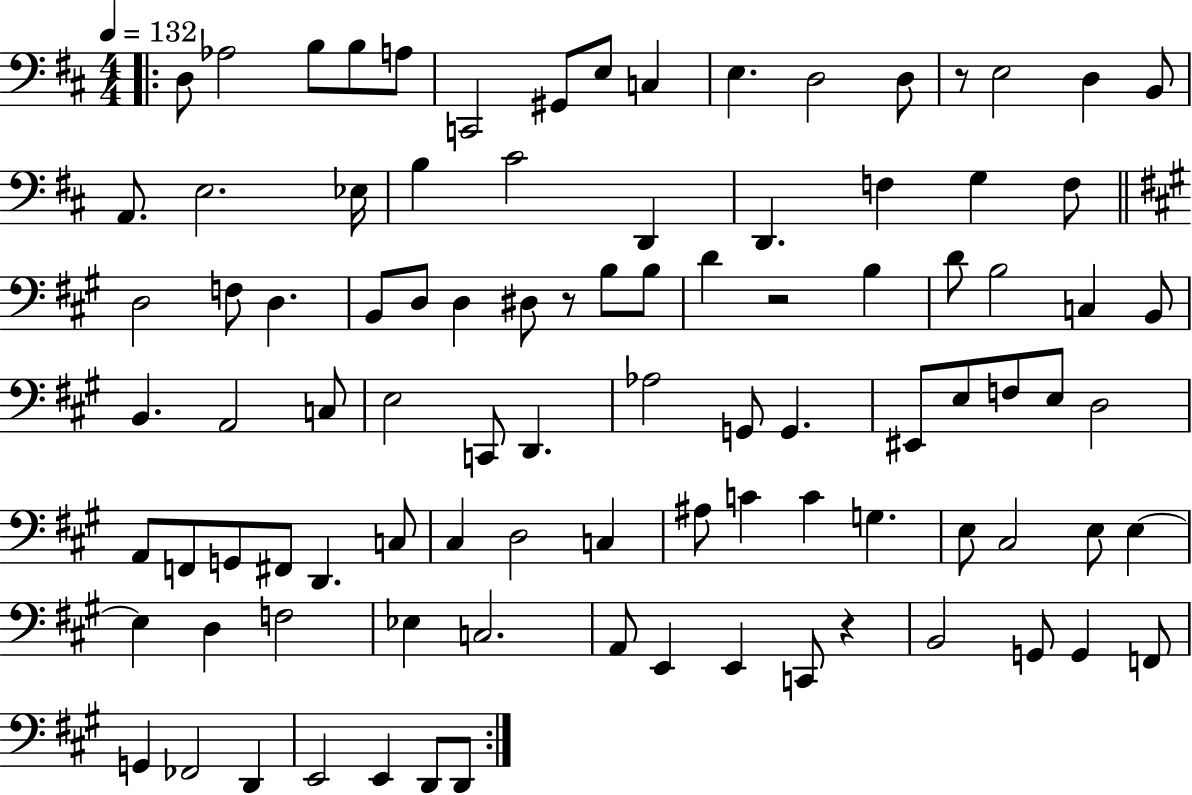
X:1
T:
M:4/4
L:1/8
Q:1/4=132
K:D clef=bass
|: D, _A,4 B, B, =A, | =C,,4 ^G,, E, =C,2 | E,3 D,4 D, | z E,4 D,2 B,, |
A,,3/2 E,6 _E,/2 | B,2 C4 D,,2 | D,,3 =F,2 G,2 =F, ||
K:A clef=bass
D,4 =F, D,3 | B,, D, D,2 ^D, z B, B, | D2 z4 B,2 | D B,4 =C,2 B,, |
B,,3 A,,4 =C, | E,4 =C,, D,,3 | _A,4 =G,, =G,,3 | ^E,, =E, =F, =E, D,4 |
A,, =F,, =G,, ^F,, D,,3 =C, | C,2 D,4 =C,2 | ^A, =C2 =C2 =G,3 | E, C,4 E, E,2- |
E,2 D,2 =F,4 | _E,2 =C,6 | A,, E,,2 E,,2 =C,, z2 | B,,4 =G,, =G,,2 =F,, |
=G,,2 _F,,4 D,,2 | E,,4 E,,2 D,, D,, :|